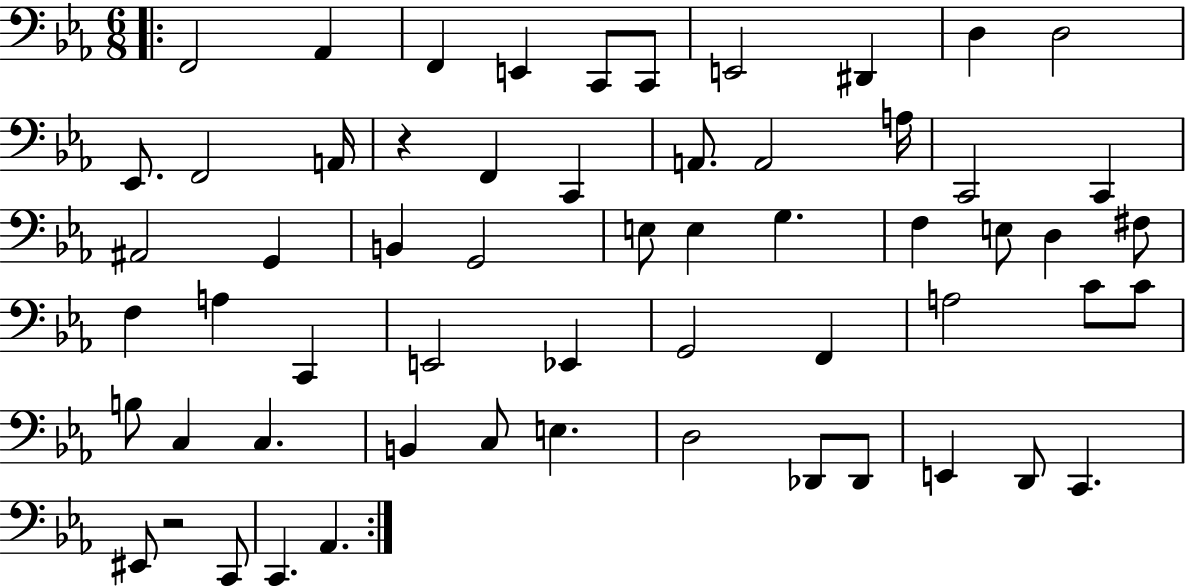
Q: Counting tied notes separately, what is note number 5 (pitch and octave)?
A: C2